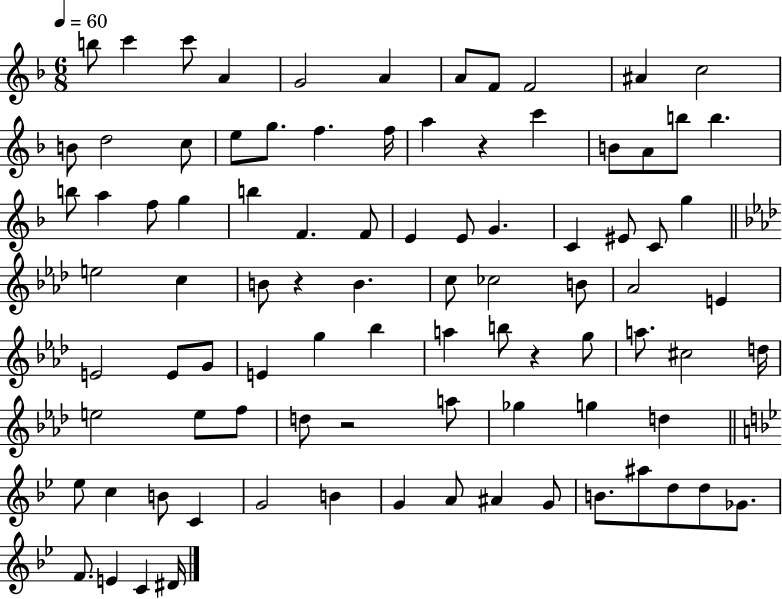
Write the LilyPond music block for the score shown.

{
  \clef treble
  \numericTimeSignature
  \time 6/8
  \key f \major
  \tempo 4 = 60
  b''8 c'''4 c'''8 a'4 | g'2 a'4 | a'8 f'8 f'2 | ais'4 c''2 | \break b'8 d''2 c''8 | e''8 g''8. f''4. f''16 | a''4 r4 c'''4 | b'8 a'8 b''8 b''4. | \break b''8 a''4 f''8 g''4 | b''4 f'4. f'8 | e'4 e'8 g'4. | c'4 eis'8 c'8 g''4 | \break \bar "||" \break \key aes \major e''2 c''4 | b'8 r4 b'4. | c''8 ces''2 b'8 | aes'2 e'4 | \break e'2 e'8 g'8 | e'4 g''4 bes''4 | a''4 b''8 r4 g''8 | a''8. cis''2 d''16 | \break e''2 e''8 f''8 | d''8 r2 a''8 | ges''4 g''4 d''4 | \bar "||" \break \key bes \major ees''8 c''4 b'8 c'4 | g'2 b'4 | g'4 a'8 ais'4 g'8 | b'8. ais''8 d''8 d''8 ges'8. | \break f'8. e'4 c'4 dis'16 | \bar "|."
}